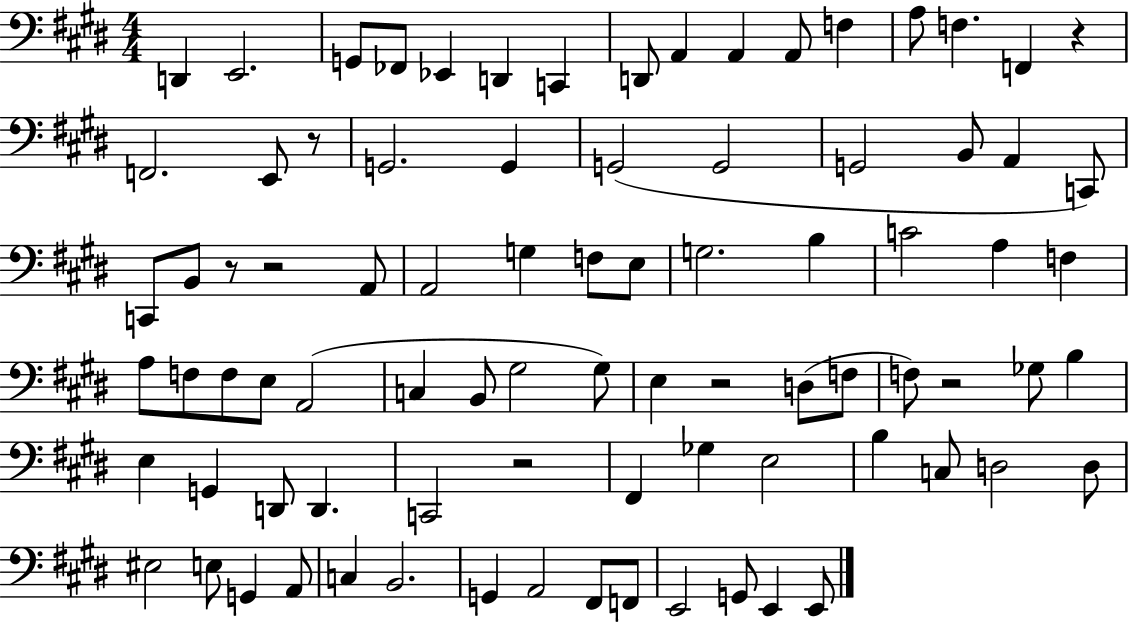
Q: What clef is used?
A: bass